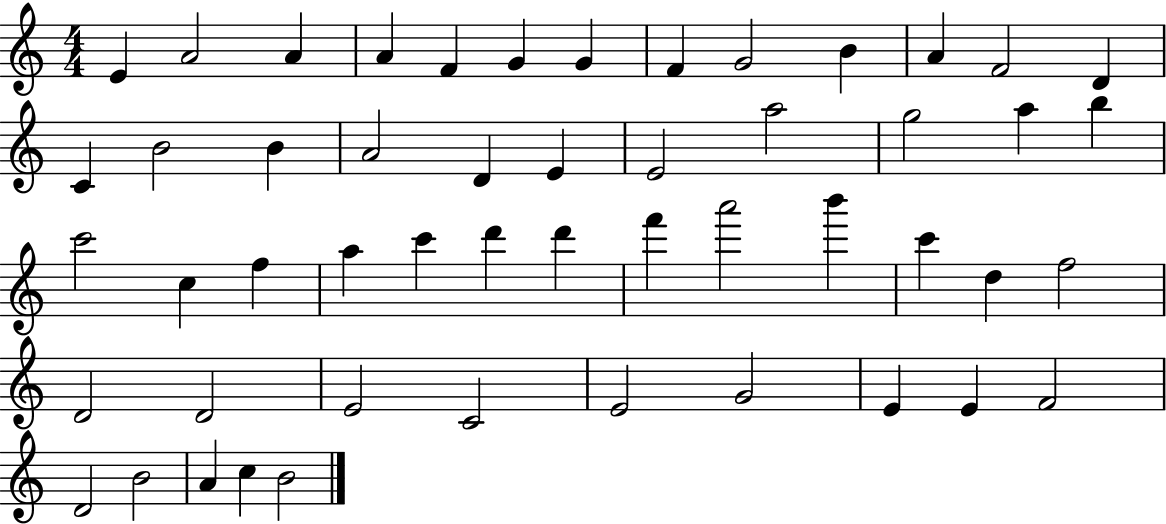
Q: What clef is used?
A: treble